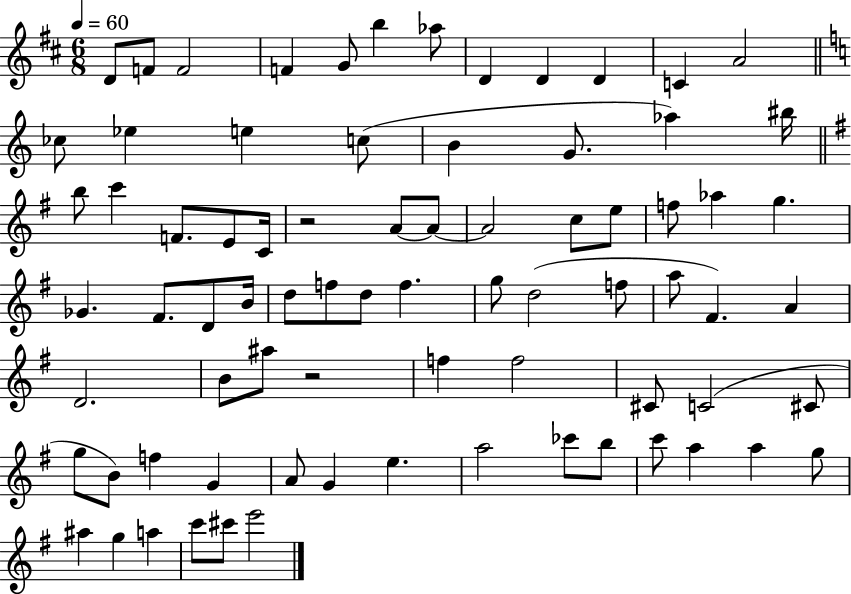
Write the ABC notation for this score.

X:1
T:
M:6/8
L:1/8
Q:1/4=60
K:D
D =F =F4 | =F2 G b2 _a | D2 D2 D2 | =C2 A4 ||
K:Am
_c _e2 =e2 (=c | B2 G3/2 _a2) ^b/2 ||
K:G
b c'2 =F3/2 E C/2 | z4 A- A- | A4 c e | =f _a2 g3 |
_G3 F3/2 D B/2 | d =f d =f3 | g (d4 =f | a F3) A2 |
D6 | B ^a z4 | =f2 =f4 | ^C (=C4 ^C |
g B) =f2 G2 | A G2 e3 | a4 _c' b | c' a2 a2 g |
^a2 g2 =a2 | c' ^c' e'4 |]